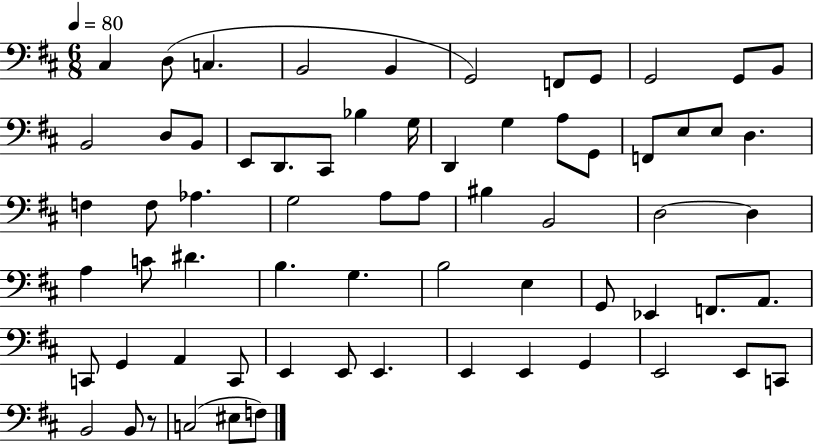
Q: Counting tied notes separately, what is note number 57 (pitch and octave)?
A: E2